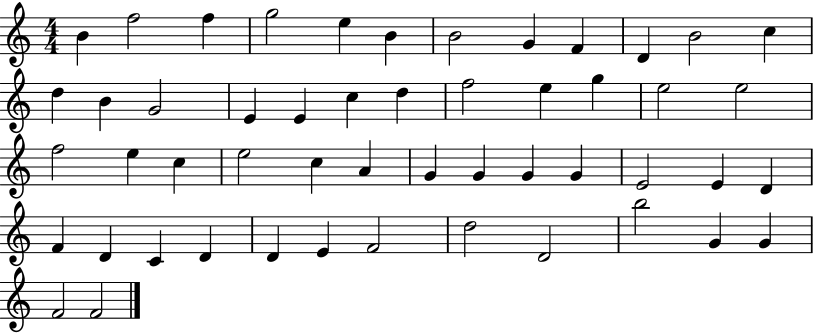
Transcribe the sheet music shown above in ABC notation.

X:1
T:
M:4/4
L:1/8
K:C
B2 f4 f2 | g4 e2 B2 | B4 G2 F2 | D2 B4 c2 |
d2 B2 G4 | E2 E2 c2 d2 | f4 e2 g2 | e4 e4 |
f4 e2 c2 | e4 c2 A2 | G2 G2 G2 G2 | E4 E2 D2 |
F2 D2 C2 D2 | D2 E2 F4 | d4 D4 | b4 G2 G2 |
F4 F4 |]